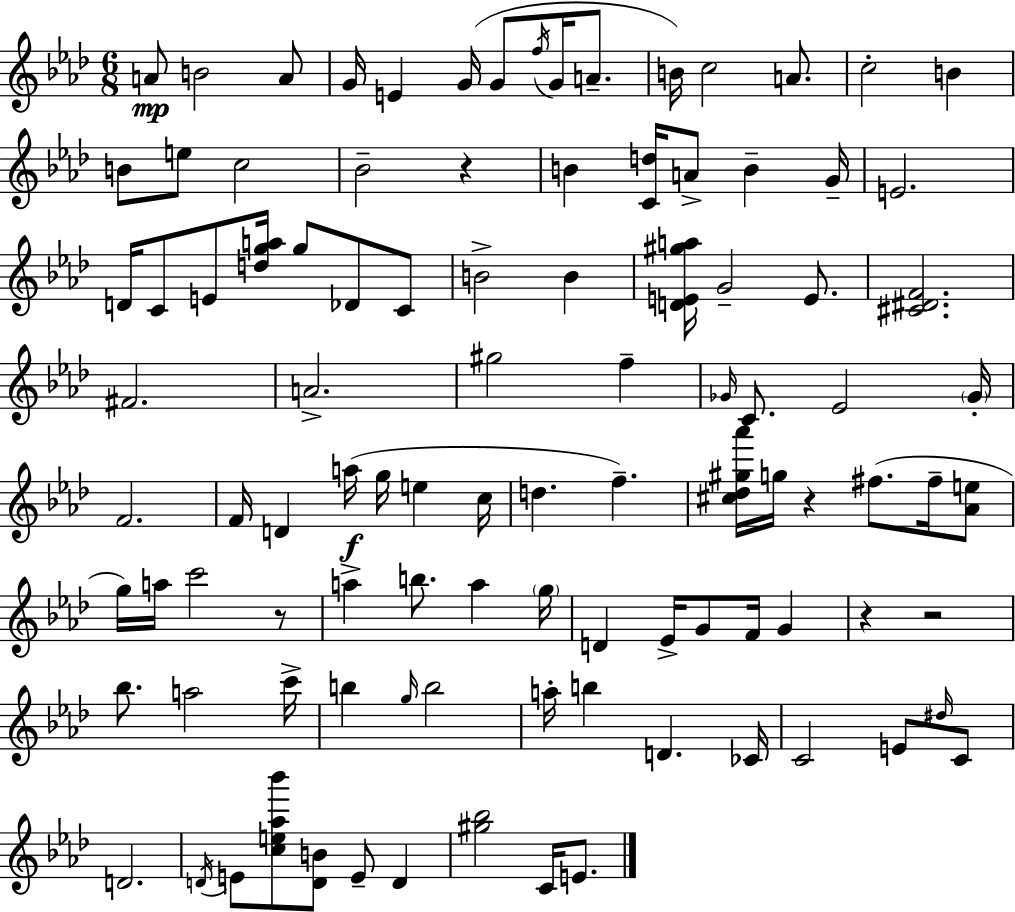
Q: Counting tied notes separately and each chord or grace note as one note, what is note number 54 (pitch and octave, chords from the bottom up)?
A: D5